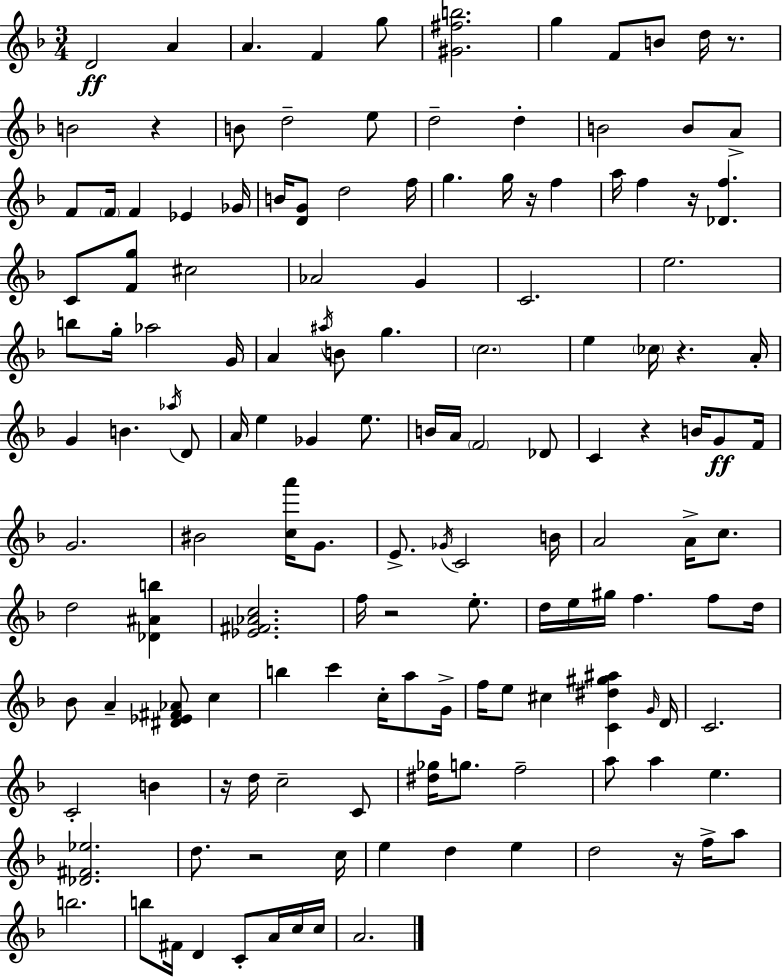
X:1
T:
M:3/4
L:1/8
K:Dm
!ff!D4 A2 | A3 F2 g | [^G^f=b]6 | g2 F =B d/2 z3/2 |
=B4 z2 | =B !tenuto!d4 e | !tenuto!d4 .d2 | =B4 =B !accent!A |
F F/2 F2 _E2 _G/2 | =B/2 [DG] d4 f/2 | g3 g/2 z/2 f2 | a/2 f2 z/2 [_Df]3 |
C [Fg] ^c4 | _A4 G2 | C6 | e6 |
=b .g/2 _a4 G/2 | A2 {/^a/2} =B g3 | c6 | e2 _c/2 z3 .A/2 |
G2 =B3 {/_a/2} D | A/2 e2 _G2 e3/2 | =B/2 A/2 F4 _D | C2 z2 =B/2 !ff!G F/2 |
G6 | ^B4 [ca']/2 G3/2 | !accent!E3/2 {/_G/2} C4 =B/2 | A4 !accent!A/2 c3/2 |
d4 [_D^A=b]2 | [_E^F_Ac]6 | f/2 z4 .e3/2 | d/2 e/2 ^g/2 f3 f d/2 |
B !tenuto!A2 [^D_E^F_A] c2 | =b2 c'2 .c/2 a !accent!G/2 | f/2 e ^c2 [=C^d^g^a]2 {=G/2} =D/2 | C6 |
.C4 =B2 | z/2 d/2 !tenuto!c4 C | [^d_g]/2 =g3/2 !tenuto!f4 | a a2 e3 |
[_D^F_e]6 | d3/2 z4 c/2 | e2 d2 e2 | d4 z/2 !accent!f/2 a |
=b6 | =b ^F/2 D2 .C A/2 c/2 c/2 | A6 |]